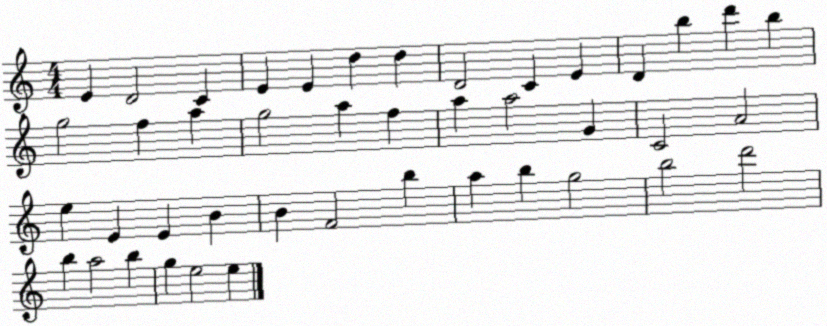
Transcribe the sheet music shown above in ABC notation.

X:1
T:
M:4/4
L:1/8
K:C
E2 D4 C2 | E2 E2 d2 d2 | D4 C2 E2 | D2 b2 d'2 b2 |
g4 f2 a2 | g4 a2 f2 | a2 a4 G2 | C4 A4 |
e2 E2 E2 B2 | B2 F4 b2 | a2 b2 g4 | b4 d'4 |
b2 a4 b2 | g2 e4 e2 |]